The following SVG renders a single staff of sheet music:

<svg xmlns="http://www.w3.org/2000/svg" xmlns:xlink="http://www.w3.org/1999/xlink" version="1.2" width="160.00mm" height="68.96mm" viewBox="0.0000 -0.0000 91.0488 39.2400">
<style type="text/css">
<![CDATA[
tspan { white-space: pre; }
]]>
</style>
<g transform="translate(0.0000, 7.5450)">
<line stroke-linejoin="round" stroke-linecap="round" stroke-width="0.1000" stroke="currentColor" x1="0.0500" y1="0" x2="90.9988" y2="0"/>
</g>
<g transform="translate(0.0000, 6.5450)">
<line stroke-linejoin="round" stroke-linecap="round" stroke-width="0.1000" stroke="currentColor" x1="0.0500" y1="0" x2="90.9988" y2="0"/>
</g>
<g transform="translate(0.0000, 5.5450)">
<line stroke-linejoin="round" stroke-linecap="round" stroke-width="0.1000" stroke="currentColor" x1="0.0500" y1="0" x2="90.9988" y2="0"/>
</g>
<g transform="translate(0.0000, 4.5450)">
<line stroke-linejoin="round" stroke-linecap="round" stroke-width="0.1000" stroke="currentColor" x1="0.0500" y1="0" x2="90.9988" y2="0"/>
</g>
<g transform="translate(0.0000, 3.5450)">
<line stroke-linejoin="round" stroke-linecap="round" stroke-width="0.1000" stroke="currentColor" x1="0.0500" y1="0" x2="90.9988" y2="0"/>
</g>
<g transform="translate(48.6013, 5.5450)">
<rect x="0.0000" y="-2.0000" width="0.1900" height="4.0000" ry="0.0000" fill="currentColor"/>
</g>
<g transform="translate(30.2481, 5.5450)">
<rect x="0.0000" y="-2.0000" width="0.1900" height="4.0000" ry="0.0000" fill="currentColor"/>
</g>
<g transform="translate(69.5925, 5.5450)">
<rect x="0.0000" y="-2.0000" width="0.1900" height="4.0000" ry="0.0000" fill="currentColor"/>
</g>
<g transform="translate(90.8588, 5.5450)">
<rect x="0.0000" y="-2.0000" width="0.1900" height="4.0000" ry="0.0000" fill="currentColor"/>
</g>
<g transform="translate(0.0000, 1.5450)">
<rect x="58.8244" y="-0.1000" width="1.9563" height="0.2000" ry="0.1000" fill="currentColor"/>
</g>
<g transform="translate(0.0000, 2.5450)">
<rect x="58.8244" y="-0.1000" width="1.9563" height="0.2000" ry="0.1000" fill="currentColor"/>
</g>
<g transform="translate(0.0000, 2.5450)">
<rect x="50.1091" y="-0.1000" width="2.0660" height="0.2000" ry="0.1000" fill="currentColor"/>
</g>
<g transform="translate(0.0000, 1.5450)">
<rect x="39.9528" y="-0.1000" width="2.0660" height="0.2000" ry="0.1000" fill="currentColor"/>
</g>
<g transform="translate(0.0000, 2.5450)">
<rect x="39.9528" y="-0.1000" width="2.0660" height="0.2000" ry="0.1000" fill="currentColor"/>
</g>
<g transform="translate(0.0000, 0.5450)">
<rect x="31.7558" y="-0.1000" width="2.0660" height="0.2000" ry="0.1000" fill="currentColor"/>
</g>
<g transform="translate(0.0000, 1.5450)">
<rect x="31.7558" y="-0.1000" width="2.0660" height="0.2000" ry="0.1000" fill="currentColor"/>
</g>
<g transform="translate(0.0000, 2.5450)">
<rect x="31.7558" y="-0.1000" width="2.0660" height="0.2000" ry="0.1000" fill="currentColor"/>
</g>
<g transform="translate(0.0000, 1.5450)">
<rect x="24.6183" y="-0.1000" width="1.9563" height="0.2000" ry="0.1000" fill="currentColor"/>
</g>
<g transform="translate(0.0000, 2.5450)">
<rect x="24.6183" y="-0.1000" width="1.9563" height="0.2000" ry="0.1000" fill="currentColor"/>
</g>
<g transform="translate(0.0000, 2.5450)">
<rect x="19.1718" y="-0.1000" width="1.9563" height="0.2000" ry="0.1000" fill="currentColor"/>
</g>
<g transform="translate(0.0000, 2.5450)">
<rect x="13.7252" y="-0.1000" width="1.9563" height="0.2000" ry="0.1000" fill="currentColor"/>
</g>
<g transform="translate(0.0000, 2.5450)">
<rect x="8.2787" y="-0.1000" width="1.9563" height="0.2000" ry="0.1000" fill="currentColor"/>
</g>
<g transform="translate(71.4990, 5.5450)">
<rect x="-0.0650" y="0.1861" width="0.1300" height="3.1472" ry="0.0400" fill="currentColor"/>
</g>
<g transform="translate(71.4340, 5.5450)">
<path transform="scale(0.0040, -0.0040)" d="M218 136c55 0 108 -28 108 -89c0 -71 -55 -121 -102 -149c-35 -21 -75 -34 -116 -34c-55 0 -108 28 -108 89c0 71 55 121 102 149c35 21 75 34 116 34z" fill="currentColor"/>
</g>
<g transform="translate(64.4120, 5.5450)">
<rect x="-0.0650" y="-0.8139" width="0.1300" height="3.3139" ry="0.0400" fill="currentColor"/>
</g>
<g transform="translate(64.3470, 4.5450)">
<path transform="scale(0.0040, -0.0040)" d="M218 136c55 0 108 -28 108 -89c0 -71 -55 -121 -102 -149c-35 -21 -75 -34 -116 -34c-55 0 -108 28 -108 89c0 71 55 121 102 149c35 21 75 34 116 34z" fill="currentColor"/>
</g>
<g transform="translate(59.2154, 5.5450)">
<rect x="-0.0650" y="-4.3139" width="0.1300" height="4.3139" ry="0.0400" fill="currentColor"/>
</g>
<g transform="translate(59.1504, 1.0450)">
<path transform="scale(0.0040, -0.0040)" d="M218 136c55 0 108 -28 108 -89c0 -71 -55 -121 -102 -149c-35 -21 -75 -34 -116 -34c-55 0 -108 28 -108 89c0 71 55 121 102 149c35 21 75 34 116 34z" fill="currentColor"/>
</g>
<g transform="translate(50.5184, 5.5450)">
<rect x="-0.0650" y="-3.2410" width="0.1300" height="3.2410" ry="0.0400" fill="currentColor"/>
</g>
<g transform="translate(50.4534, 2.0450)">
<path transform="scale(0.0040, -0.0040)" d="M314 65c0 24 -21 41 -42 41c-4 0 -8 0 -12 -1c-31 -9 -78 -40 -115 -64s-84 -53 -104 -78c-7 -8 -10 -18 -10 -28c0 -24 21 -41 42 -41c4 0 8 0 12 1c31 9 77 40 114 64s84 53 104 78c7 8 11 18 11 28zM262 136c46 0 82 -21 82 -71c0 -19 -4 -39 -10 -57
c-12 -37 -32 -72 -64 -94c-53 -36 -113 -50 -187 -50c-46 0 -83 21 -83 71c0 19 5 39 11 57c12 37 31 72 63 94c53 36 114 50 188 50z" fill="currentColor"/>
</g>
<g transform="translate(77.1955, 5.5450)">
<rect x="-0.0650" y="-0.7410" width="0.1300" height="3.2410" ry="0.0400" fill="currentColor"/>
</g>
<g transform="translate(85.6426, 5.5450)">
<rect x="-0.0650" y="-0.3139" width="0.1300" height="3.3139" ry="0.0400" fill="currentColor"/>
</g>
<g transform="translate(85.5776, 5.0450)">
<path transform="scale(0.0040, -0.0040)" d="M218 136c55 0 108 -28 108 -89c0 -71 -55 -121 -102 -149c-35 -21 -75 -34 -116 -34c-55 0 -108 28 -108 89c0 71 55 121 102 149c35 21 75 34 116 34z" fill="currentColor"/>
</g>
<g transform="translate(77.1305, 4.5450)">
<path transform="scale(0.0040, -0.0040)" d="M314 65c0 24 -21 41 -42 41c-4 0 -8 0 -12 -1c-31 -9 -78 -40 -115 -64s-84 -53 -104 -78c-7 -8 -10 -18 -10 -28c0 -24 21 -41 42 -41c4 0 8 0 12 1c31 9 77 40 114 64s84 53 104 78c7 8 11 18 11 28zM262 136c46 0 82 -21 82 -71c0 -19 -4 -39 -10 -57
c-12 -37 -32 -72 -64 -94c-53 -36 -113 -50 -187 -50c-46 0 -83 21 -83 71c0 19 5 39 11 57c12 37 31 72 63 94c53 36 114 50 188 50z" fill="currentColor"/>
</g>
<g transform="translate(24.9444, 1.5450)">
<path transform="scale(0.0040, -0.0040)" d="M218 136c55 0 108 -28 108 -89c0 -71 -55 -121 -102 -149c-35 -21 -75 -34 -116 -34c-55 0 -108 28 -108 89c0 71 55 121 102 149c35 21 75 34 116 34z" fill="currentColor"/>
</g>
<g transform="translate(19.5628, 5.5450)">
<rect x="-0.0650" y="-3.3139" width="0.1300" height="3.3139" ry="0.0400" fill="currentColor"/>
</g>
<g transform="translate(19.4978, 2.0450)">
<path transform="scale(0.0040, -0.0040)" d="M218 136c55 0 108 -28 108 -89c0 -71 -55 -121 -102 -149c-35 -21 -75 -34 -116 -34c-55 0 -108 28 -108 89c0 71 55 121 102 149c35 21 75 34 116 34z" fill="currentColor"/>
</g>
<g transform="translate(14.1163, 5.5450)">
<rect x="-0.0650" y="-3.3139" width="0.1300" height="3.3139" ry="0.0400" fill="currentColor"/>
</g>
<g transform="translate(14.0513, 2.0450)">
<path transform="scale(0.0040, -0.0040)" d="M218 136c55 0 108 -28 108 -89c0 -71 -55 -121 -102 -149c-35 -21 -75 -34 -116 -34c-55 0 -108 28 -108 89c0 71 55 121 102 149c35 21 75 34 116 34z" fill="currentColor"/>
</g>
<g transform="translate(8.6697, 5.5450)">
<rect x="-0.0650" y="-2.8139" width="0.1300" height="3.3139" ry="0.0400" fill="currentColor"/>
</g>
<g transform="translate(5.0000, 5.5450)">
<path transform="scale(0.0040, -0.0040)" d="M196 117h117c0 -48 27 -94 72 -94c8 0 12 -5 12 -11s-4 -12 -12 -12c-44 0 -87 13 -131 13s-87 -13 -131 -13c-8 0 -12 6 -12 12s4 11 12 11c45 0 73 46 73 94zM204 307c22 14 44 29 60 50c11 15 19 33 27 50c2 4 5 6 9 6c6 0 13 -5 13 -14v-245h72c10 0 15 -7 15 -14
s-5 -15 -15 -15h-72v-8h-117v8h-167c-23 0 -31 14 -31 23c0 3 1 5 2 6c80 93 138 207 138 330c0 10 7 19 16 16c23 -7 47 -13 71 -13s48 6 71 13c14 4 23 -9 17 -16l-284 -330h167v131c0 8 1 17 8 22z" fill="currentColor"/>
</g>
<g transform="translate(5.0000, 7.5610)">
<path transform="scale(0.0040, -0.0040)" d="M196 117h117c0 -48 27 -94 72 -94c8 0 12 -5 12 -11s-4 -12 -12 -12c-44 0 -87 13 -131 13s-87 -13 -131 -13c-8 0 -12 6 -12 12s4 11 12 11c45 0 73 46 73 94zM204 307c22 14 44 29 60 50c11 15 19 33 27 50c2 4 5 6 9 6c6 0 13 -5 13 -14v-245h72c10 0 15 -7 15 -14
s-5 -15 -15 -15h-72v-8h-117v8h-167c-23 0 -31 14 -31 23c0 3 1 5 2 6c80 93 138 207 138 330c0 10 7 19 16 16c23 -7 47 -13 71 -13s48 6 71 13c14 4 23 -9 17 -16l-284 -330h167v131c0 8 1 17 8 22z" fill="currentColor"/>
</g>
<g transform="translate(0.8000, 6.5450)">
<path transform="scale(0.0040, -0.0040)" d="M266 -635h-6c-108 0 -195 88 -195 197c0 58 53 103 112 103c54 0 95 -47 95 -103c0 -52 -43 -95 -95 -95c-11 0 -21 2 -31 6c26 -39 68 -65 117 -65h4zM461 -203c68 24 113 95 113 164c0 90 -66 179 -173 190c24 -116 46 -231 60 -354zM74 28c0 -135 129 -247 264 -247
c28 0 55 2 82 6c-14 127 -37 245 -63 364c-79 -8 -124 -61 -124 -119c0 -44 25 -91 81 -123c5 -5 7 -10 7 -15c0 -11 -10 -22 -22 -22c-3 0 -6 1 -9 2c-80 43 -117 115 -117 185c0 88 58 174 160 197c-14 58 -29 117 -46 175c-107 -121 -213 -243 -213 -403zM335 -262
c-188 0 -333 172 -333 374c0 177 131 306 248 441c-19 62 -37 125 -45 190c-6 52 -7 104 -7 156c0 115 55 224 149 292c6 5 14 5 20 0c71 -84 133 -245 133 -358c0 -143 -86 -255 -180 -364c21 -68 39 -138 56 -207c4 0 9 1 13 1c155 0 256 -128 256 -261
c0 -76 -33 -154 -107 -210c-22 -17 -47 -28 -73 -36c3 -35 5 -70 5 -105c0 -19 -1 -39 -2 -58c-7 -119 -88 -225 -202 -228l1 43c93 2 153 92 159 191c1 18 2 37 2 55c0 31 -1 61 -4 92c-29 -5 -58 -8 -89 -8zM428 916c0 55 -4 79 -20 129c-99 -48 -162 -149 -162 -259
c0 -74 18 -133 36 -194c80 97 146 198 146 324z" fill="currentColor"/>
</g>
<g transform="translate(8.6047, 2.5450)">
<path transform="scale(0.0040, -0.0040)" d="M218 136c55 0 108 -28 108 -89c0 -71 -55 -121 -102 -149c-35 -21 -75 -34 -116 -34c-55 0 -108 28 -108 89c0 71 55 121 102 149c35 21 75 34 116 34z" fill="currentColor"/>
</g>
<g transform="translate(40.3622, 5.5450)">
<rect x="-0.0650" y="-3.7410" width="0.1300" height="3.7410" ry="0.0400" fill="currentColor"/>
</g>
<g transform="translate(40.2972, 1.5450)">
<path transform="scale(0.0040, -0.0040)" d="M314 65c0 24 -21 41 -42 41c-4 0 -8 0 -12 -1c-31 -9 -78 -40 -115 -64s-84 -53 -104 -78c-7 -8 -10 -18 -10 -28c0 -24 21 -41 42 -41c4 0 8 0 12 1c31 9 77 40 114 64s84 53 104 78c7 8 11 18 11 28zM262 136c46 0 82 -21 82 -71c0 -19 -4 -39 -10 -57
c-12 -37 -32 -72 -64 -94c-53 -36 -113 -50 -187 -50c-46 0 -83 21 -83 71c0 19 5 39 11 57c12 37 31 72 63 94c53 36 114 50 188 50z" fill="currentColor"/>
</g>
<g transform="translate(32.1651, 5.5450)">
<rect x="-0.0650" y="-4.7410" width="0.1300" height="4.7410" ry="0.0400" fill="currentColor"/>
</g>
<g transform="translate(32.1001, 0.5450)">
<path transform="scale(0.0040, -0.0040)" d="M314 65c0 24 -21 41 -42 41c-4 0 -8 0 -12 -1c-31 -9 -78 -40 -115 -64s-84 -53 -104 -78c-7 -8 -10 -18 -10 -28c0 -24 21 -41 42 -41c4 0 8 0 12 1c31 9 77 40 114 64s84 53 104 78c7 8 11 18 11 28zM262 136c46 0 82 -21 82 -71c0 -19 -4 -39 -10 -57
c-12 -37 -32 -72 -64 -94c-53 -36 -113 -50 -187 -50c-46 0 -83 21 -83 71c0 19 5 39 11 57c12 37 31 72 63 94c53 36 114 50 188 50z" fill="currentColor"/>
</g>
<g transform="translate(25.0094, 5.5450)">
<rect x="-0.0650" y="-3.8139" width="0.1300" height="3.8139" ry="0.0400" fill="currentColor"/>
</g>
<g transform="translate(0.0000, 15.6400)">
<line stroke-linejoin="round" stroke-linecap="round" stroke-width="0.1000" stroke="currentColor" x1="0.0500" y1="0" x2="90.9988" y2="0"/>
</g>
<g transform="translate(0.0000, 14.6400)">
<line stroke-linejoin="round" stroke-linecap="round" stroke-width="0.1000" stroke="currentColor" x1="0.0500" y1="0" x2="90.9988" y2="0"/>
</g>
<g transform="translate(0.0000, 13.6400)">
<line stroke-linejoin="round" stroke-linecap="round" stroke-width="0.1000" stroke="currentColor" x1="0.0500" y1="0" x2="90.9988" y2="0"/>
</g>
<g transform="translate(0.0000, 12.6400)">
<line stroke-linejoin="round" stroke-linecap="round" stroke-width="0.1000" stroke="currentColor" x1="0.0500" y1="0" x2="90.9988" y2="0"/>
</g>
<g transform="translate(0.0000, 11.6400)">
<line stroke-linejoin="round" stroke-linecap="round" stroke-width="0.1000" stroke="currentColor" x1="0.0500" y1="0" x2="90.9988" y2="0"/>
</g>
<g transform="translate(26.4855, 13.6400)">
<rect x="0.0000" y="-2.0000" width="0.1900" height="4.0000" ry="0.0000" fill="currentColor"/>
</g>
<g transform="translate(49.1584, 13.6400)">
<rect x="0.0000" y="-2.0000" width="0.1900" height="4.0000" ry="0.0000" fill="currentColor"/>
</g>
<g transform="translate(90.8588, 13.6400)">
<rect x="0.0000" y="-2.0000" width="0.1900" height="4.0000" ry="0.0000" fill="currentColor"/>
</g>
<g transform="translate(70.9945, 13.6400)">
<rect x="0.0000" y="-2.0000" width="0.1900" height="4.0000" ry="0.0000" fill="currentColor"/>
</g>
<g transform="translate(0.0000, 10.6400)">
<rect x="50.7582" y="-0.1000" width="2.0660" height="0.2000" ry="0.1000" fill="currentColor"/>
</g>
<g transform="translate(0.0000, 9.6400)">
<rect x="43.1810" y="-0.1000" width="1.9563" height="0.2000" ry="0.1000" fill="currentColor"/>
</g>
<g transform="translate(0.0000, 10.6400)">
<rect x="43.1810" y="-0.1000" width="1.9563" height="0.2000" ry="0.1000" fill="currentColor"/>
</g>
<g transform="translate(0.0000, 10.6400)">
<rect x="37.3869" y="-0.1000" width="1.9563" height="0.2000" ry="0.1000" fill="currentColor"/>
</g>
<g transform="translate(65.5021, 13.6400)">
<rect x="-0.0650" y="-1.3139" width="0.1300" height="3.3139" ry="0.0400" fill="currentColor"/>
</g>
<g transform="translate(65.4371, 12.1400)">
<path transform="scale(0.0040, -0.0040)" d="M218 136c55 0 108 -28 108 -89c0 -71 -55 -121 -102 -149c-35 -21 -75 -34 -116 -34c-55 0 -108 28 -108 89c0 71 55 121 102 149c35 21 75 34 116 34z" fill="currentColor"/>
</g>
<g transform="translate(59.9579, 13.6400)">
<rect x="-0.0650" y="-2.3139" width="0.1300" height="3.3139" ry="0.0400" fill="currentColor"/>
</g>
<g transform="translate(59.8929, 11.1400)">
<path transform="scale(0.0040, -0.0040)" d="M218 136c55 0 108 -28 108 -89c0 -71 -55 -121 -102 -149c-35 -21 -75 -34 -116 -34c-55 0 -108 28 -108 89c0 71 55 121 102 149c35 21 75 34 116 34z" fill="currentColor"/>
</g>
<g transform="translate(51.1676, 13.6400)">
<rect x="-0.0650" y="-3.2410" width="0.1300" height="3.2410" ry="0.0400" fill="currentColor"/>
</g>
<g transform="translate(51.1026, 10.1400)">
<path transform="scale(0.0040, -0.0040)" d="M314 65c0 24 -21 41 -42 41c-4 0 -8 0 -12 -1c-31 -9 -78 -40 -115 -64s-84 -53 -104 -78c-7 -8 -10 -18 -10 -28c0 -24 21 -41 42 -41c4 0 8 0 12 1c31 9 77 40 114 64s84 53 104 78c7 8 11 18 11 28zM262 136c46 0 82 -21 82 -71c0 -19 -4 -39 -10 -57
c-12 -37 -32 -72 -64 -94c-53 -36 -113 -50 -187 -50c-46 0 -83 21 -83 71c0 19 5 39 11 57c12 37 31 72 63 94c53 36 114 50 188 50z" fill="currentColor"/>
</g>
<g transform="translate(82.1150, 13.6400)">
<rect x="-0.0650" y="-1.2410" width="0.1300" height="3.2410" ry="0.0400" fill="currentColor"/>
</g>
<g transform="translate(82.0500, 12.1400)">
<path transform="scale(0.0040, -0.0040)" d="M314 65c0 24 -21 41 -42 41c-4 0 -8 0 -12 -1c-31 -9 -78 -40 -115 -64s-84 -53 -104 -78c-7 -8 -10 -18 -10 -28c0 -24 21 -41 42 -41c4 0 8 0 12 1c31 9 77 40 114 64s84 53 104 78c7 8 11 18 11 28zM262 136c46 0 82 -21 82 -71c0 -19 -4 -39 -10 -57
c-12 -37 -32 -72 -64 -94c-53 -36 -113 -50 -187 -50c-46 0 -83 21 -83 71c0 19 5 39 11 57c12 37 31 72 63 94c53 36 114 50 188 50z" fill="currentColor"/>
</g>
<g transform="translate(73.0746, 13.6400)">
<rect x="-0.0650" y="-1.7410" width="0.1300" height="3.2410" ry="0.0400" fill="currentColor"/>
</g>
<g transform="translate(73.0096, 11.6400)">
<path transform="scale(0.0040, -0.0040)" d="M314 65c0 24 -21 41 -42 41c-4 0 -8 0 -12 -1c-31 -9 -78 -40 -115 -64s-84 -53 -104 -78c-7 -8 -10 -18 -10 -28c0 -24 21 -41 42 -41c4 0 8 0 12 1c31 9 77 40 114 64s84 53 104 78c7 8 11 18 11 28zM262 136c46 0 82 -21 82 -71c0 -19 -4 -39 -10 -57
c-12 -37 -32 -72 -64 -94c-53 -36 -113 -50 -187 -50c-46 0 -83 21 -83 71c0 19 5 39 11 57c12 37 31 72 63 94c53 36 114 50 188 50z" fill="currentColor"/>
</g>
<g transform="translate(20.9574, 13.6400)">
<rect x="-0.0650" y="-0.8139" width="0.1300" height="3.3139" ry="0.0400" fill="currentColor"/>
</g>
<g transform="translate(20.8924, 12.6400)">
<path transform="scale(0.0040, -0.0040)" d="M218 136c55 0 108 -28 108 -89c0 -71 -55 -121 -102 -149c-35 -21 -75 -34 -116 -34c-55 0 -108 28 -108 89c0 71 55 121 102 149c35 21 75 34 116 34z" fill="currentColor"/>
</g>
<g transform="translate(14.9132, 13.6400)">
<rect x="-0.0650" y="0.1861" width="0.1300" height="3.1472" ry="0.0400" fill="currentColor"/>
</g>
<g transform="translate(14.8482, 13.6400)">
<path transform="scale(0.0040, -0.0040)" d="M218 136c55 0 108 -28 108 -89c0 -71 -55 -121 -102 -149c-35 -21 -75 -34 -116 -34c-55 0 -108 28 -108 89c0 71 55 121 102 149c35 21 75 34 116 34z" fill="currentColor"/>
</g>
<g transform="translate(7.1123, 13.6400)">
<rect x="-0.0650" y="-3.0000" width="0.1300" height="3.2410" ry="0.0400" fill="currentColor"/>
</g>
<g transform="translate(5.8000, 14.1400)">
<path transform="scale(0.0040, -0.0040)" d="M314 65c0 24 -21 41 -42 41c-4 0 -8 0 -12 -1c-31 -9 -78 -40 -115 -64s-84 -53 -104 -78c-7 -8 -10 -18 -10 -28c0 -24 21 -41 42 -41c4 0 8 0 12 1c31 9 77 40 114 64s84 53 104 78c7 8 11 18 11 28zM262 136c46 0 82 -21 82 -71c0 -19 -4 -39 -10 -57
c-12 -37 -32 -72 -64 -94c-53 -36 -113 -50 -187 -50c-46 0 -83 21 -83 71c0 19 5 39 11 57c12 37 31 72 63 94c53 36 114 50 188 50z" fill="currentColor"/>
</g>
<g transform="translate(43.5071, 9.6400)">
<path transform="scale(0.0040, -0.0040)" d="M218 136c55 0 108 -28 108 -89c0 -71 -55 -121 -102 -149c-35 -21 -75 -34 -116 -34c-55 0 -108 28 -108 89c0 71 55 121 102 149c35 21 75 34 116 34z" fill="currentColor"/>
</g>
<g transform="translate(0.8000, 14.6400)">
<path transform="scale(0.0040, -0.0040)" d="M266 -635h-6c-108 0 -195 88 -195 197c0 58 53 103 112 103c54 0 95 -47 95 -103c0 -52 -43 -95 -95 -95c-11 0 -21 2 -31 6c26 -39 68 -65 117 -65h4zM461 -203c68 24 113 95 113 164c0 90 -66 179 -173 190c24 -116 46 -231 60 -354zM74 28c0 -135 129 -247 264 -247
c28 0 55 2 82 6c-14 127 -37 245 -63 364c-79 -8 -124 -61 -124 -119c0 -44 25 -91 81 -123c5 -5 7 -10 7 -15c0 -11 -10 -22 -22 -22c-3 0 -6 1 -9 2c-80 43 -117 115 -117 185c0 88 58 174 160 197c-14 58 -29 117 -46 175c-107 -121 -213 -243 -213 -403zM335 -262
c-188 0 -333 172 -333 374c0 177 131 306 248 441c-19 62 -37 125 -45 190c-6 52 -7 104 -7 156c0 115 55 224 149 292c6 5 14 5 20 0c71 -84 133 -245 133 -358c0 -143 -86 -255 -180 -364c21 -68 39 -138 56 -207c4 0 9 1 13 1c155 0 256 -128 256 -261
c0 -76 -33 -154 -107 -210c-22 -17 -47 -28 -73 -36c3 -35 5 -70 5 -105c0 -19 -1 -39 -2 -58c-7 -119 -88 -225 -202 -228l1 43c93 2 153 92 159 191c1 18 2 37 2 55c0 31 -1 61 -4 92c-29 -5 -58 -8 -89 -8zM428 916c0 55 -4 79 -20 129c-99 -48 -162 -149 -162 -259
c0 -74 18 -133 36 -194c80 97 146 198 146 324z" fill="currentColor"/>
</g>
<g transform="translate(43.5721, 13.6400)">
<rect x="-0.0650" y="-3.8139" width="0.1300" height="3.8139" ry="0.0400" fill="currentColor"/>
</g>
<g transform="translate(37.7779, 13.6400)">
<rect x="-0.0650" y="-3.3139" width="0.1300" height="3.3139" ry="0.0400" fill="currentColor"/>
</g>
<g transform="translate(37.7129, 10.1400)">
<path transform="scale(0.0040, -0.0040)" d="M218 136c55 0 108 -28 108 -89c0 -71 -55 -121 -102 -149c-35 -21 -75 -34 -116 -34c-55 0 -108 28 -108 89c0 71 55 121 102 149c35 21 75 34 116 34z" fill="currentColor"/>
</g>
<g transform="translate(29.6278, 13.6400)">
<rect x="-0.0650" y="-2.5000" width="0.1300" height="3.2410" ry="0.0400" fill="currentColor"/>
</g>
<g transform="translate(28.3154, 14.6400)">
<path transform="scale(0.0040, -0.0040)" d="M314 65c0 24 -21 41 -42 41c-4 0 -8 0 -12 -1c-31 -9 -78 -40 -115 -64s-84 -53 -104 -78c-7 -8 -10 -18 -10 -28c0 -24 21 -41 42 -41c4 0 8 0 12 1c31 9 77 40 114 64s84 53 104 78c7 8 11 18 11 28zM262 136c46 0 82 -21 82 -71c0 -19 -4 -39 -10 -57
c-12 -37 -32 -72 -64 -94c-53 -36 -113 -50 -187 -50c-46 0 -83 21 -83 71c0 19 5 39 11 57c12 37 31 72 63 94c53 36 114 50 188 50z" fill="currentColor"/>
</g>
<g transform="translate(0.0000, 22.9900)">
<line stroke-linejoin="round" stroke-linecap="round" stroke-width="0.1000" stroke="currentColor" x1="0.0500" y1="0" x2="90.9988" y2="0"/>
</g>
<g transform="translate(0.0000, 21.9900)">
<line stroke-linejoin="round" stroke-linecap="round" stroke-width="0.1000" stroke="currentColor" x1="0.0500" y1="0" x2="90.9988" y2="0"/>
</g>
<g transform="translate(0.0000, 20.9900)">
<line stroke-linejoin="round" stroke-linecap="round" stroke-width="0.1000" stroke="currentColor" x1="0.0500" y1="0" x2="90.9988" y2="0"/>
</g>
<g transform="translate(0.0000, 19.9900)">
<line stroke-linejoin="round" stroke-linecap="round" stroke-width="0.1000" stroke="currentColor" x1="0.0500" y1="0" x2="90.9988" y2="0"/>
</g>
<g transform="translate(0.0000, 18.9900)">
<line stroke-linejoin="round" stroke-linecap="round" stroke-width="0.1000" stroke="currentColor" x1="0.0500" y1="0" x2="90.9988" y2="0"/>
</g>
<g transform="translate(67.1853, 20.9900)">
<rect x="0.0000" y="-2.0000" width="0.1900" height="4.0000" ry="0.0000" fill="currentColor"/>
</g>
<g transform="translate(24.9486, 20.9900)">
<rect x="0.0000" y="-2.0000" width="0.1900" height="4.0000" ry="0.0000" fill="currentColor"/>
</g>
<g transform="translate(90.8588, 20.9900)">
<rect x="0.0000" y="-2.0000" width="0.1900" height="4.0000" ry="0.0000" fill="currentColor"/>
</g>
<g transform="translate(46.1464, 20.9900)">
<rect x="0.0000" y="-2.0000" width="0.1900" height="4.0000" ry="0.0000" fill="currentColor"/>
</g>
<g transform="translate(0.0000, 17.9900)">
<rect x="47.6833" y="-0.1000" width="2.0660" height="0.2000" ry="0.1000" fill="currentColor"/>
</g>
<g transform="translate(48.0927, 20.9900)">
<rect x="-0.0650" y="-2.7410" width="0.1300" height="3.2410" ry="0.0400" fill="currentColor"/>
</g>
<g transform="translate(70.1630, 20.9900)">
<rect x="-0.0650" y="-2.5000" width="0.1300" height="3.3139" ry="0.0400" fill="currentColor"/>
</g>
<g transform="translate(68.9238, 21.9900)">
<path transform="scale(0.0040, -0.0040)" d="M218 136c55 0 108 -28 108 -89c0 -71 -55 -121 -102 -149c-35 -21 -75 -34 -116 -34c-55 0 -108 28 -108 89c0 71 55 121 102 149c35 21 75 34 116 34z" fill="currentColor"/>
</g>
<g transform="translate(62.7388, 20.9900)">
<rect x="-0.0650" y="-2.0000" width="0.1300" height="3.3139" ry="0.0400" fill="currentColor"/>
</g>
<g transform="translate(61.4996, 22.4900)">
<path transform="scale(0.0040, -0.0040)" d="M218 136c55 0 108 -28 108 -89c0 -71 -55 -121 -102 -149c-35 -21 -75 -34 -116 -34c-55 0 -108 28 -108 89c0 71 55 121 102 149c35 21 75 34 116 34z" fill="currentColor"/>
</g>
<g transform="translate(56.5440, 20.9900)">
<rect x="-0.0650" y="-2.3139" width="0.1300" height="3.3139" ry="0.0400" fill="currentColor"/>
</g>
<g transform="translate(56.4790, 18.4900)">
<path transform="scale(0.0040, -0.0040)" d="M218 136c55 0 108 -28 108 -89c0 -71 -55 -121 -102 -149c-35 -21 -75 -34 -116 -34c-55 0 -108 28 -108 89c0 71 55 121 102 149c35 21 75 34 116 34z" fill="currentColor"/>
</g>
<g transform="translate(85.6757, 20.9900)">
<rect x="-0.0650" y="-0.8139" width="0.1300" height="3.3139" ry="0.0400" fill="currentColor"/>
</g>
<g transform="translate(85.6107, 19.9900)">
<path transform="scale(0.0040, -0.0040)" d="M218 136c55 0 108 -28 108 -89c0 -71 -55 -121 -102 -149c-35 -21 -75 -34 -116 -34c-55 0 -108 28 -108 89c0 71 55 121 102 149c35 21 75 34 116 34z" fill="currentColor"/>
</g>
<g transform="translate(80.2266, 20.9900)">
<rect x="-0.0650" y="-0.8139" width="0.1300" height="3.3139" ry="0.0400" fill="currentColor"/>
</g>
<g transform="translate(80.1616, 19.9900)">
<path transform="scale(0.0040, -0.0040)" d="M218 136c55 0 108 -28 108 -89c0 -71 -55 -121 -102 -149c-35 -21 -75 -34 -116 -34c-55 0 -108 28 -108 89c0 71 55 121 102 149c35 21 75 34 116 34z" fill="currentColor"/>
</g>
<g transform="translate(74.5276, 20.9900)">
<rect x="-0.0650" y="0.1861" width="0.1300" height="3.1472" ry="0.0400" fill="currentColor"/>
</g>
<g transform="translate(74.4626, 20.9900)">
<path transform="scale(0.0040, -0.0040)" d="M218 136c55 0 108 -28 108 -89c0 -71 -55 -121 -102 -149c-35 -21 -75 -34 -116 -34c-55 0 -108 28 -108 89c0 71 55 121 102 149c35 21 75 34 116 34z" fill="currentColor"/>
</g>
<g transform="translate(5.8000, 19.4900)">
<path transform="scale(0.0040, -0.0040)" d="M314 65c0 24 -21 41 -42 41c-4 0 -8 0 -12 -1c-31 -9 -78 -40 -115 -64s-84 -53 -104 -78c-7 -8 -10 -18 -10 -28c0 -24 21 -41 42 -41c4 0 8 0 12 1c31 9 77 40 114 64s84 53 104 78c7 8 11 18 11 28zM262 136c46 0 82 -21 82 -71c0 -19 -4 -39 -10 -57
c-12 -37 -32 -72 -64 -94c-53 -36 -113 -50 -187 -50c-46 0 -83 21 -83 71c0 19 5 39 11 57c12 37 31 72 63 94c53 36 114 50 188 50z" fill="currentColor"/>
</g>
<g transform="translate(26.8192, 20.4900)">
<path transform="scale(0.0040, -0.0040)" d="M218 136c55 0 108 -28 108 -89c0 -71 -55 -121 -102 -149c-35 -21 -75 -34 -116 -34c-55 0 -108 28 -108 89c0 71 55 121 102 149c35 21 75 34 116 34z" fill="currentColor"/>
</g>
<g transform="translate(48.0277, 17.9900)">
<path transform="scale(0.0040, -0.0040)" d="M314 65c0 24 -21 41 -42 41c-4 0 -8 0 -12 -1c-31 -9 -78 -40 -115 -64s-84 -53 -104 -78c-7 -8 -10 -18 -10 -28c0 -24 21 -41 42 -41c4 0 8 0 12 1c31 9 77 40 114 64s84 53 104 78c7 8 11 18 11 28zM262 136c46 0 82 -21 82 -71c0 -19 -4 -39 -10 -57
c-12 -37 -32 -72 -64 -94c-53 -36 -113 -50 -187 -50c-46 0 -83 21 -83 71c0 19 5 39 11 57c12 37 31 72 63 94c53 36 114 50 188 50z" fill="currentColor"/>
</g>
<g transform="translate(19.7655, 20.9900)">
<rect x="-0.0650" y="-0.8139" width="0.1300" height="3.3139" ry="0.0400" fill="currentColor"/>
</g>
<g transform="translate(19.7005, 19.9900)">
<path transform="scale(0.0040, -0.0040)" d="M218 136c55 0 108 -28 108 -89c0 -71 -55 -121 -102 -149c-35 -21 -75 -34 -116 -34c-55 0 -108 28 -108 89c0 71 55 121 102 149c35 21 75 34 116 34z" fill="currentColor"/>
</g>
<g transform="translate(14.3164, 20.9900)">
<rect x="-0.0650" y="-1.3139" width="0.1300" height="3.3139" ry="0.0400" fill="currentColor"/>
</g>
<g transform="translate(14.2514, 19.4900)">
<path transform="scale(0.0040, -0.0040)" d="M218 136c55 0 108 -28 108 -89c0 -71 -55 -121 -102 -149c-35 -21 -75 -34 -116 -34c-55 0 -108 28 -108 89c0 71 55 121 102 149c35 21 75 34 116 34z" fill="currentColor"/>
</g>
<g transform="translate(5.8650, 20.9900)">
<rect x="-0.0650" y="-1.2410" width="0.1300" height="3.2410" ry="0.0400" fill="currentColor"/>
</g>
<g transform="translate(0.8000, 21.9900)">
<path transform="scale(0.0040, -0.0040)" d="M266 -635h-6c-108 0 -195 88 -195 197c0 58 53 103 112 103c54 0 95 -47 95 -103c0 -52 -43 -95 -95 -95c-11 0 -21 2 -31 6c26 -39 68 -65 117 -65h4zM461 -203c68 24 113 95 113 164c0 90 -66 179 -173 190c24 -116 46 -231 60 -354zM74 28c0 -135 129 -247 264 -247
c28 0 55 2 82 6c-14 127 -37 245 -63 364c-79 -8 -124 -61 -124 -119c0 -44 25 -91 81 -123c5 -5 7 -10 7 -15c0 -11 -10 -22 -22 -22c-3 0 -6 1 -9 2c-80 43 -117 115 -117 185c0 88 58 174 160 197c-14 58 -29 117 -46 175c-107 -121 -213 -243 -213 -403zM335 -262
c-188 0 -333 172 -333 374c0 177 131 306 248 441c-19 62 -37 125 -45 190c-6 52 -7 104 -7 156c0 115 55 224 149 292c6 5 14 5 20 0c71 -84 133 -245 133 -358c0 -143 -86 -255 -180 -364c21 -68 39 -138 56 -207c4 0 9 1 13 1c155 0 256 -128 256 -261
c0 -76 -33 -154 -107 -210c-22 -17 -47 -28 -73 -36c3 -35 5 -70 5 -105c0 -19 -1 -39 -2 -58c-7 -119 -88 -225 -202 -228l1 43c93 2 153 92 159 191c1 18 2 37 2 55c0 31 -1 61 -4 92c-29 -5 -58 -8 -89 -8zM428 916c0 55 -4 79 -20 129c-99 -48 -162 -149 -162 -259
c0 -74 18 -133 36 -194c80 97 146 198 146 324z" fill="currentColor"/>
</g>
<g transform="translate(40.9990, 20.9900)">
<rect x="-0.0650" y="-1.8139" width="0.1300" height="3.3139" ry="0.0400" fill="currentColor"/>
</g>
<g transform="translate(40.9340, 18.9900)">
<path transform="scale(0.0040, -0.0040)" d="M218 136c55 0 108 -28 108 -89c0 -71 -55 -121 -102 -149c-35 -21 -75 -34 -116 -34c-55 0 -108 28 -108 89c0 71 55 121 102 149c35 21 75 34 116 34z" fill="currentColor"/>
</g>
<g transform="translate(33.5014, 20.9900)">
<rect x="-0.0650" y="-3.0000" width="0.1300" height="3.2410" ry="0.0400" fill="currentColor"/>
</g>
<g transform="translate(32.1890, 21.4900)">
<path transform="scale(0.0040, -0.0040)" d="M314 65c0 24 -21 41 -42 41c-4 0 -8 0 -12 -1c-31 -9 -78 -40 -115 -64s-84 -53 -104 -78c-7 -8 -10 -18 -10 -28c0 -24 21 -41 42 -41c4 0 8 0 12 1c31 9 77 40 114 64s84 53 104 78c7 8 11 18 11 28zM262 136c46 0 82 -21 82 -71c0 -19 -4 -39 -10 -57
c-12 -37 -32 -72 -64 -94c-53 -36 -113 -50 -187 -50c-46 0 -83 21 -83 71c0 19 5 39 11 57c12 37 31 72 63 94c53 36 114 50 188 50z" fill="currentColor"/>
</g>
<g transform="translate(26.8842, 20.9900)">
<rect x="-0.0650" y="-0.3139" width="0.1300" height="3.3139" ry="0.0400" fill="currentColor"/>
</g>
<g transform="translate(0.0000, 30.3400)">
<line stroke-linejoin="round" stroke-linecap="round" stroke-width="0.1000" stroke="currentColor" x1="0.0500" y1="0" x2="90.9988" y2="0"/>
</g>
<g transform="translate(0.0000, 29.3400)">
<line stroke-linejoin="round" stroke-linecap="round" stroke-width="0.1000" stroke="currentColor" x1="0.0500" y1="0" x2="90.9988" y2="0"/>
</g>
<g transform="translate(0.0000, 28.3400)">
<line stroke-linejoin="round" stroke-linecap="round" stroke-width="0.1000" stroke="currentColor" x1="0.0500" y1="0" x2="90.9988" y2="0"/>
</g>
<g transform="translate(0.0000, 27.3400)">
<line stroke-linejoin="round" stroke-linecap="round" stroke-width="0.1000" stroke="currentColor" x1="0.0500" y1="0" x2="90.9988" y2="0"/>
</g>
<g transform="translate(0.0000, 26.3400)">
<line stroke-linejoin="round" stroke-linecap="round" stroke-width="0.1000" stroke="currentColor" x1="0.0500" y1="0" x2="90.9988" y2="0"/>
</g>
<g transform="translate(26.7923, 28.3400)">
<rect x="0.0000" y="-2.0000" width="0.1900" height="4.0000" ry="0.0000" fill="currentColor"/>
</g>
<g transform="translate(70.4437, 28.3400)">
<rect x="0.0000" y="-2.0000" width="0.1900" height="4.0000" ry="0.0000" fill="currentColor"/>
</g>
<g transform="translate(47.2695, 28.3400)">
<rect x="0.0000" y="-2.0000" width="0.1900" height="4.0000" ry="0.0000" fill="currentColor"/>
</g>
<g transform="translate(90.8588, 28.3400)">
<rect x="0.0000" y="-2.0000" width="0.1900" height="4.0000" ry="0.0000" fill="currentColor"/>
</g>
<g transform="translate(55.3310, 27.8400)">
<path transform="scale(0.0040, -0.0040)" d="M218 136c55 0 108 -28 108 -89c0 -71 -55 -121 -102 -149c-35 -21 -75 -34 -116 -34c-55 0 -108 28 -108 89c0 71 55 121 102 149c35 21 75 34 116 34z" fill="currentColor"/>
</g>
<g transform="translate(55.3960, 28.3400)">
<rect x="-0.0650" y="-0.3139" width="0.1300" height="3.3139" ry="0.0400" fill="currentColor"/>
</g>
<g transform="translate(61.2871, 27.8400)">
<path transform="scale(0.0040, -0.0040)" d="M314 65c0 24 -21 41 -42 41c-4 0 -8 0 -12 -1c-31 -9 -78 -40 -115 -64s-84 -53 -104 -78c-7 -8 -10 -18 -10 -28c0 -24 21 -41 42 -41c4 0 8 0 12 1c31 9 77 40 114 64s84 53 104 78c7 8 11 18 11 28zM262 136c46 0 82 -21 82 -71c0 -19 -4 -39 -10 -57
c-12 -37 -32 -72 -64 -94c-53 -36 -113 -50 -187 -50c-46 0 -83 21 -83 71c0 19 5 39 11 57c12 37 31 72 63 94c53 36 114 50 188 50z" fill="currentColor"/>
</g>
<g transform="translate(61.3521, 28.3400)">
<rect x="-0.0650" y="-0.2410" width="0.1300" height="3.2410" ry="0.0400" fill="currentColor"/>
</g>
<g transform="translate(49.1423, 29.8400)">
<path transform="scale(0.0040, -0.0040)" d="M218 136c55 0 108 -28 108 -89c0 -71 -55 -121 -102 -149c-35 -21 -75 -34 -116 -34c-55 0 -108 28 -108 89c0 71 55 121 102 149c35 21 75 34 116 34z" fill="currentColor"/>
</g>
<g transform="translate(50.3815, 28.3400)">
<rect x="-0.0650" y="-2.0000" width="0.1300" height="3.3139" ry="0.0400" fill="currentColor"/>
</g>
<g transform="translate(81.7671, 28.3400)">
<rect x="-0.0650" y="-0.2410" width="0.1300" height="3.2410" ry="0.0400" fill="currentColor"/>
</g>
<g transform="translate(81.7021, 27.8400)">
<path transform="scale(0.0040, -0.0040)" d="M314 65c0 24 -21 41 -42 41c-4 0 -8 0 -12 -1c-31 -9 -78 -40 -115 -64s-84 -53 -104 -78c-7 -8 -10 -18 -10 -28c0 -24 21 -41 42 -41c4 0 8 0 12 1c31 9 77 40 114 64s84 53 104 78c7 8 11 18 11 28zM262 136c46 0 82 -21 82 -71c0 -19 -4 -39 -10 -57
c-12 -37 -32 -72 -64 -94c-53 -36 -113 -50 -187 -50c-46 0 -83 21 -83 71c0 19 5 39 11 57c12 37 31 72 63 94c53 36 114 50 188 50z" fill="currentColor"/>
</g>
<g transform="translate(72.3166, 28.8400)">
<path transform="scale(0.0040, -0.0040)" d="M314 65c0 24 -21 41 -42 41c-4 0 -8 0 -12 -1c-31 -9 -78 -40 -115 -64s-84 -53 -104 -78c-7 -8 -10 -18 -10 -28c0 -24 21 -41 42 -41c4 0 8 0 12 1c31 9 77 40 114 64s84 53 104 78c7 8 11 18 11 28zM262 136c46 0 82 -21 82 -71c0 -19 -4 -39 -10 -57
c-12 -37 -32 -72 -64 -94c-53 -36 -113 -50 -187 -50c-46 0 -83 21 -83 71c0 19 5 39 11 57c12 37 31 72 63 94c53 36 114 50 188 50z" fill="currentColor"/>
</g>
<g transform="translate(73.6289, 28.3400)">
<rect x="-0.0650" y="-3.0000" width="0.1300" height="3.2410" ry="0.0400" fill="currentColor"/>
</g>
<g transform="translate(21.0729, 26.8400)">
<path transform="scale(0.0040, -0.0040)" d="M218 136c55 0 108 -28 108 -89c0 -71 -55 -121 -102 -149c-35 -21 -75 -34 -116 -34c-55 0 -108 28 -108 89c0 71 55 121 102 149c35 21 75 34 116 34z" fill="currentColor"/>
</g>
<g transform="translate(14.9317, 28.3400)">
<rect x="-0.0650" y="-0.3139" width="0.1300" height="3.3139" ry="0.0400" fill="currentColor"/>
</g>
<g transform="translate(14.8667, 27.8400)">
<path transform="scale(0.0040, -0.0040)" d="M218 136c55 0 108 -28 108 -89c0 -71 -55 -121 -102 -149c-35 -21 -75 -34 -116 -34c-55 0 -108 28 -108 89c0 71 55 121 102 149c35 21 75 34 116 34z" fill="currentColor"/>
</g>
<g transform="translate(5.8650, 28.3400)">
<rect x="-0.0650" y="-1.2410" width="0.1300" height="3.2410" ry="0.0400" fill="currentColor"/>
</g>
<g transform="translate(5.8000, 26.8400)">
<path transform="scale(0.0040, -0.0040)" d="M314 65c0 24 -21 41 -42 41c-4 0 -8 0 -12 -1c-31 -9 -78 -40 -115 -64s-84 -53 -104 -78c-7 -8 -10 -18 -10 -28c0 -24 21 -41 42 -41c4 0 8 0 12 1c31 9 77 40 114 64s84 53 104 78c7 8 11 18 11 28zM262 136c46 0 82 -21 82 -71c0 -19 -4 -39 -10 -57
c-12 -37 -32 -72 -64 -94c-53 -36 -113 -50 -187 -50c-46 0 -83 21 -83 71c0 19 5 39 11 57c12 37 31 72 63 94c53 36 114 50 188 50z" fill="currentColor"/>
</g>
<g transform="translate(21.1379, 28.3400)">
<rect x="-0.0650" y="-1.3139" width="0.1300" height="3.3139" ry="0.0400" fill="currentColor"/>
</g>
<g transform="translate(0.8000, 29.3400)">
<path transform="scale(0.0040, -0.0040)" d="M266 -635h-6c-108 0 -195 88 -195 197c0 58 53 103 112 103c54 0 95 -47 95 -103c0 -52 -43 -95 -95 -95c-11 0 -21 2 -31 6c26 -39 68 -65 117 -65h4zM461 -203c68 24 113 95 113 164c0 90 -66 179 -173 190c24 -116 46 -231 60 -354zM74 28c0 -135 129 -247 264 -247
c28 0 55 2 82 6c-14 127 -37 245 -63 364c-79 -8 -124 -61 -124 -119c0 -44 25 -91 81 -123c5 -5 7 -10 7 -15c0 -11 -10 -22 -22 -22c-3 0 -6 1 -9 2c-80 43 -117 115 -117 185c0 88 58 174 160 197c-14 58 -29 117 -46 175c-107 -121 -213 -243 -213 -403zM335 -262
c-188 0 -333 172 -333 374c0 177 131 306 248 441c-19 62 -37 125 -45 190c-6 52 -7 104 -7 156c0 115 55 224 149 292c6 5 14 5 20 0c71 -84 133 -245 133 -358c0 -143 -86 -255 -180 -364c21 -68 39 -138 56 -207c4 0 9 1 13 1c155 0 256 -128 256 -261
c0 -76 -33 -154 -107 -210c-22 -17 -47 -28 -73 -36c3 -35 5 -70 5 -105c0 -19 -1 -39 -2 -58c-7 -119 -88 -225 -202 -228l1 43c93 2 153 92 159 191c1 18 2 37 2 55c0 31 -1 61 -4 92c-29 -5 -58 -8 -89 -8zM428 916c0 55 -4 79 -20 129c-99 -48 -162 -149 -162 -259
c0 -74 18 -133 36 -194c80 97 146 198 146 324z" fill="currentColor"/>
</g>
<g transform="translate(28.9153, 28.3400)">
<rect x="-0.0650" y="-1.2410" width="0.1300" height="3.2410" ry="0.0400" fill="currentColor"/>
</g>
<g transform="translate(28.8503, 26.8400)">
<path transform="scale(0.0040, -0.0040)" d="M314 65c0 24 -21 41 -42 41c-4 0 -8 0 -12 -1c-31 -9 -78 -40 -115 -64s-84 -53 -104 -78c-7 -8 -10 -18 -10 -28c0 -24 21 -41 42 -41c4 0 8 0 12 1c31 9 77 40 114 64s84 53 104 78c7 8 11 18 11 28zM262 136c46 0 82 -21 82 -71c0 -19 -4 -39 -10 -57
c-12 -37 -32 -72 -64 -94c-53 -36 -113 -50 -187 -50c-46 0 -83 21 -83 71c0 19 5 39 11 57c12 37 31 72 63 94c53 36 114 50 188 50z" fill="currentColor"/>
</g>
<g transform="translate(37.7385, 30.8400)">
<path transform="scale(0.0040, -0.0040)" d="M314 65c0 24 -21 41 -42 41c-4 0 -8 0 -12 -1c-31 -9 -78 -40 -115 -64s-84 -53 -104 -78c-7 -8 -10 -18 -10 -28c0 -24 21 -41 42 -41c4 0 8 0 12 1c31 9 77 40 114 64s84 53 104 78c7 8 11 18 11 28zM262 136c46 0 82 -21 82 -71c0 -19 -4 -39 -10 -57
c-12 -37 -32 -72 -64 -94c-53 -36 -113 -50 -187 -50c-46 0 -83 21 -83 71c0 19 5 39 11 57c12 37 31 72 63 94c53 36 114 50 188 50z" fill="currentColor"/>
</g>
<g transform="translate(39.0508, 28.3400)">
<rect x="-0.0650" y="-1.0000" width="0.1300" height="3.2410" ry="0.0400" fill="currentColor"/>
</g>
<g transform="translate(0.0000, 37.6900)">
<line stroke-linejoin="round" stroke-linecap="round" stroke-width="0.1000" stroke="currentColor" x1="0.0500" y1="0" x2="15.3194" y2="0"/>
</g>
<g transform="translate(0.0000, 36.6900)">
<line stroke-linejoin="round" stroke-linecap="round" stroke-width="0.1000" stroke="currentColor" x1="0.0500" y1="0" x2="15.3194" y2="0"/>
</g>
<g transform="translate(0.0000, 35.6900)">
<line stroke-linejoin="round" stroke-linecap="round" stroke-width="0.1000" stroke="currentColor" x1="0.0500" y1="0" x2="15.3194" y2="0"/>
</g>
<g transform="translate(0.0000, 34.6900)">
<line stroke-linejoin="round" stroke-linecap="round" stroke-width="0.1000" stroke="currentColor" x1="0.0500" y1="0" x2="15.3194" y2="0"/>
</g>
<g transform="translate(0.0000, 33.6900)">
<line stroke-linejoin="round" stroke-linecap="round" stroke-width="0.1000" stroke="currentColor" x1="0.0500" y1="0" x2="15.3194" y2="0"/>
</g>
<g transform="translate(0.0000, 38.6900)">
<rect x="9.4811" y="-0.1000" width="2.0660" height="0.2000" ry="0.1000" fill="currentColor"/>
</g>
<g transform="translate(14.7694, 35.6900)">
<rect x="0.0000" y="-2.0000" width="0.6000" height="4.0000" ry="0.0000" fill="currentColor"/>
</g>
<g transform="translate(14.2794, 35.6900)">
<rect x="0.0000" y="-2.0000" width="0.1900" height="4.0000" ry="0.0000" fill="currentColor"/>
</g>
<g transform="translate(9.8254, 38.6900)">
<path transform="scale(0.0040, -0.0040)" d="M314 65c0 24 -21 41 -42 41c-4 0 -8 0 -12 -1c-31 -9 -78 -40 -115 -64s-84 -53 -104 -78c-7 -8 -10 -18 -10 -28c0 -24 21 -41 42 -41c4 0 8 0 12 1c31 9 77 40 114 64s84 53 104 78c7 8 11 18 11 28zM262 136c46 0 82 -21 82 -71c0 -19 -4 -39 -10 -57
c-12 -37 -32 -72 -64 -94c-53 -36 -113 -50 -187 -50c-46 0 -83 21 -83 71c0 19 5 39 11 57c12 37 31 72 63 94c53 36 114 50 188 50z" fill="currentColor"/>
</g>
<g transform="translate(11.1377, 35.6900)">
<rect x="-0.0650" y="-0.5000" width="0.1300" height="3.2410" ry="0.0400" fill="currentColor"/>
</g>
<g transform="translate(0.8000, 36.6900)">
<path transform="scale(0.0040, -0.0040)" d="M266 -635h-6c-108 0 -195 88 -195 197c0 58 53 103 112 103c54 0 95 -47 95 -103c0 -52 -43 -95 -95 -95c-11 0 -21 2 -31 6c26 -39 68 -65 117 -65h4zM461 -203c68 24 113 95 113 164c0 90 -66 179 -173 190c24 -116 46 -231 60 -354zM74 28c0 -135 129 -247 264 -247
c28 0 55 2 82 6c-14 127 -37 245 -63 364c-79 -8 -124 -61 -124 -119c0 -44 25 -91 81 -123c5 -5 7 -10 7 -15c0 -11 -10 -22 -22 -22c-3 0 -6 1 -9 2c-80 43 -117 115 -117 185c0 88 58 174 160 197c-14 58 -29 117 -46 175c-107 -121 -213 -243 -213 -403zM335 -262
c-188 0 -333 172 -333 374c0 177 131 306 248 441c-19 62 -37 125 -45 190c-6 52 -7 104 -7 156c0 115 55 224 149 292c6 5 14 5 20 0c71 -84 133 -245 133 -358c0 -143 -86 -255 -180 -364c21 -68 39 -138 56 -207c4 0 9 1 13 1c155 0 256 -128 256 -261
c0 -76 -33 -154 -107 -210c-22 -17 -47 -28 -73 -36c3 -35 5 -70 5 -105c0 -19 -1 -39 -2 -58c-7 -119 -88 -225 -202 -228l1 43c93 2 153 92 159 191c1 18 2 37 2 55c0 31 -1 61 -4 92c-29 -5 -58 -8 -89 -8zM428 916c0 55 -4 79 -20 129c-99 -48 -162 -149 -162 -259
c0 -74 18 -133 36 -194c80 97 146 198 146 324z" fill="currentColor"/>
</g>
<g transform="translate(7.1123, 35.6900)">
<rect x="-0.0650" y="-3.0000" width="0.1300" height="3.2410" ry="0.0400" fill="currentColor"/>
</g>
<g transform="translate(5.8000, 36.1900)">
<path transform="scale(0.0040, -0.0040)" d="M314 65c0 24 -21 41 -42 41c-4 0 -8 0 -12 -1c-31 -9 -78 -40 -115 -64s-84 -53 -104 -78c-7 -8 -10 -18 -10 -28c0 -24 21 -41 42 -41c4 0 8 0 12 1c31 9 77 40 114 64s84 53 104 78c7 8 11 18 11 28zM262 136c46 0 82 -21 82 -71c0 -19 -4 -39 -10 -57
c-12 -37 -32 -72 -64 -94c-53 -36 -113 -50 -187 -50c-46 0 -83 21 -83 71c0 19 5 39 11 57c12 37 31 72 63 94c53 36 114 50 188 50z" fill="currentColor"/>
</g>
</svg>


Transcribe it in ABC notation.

X:1
T:
M:4/4
L:1/8
K:C
a2 b2 b2 c'2 | e'4 c'4 | b4 d'2 d2 | B2 d4 c2 |
A4 B2 d2 | G4 b2 c'2 | b4 g2 e2 | f4 e4 |
e4 e2 d2 | c2 A4 f2 | a4 g2 F2 | G2 B2 d2 d2 |
e4 c2 e2 | e4 D4 | F2 c2 c4 | A4 c4 |
A4 C4 |]